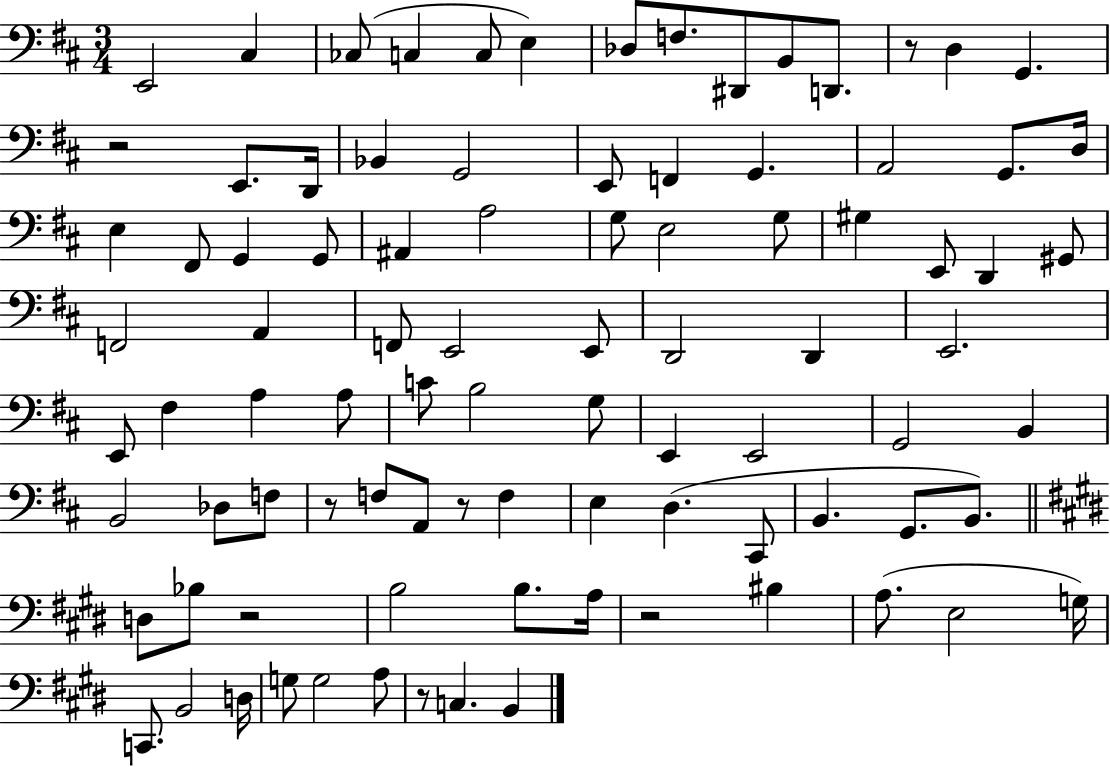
E2/h C#3/q Cb3/e C3/q C3/e E3/q Db3/e F3/e. D#2/e B2/e D2/e. R/e D3/q G2/q. R/h E2/e. D2/s Bb2/q G2/h E2/e F2/q G2/q. A2/h G2/e. D3/s E3/q F#2/e G2/q G2/e A#2/q A3/h G3/e E3/h G3/e G#3/q E2/e D2/q G#2/e F2/h A2/q F2/e E2/h E2/e D2/h D2/q E2/h. E2/e F#3/q A3/q A3/e C4/e B3/h G3/e E2/q E2/h G2/h B2/q B2/h Db3/e F3/e R/e F3/e A2/e R/e F3/q E3/q D3/q. C#2/e B2/q. G2/e. B2/e. D3/e Bb3/e R/h B3/h B3/e. A3/s R/h B#3/q A3/e. E3/h G3/s C2/e. B2/h D3/s G3/e G3/h A3/e R/e C3/q. B2/q